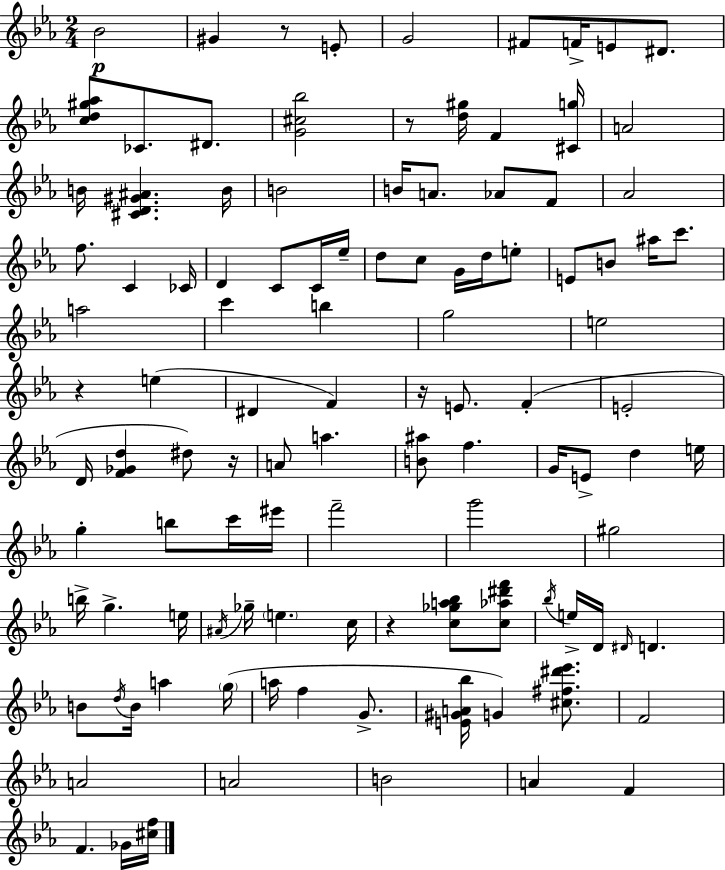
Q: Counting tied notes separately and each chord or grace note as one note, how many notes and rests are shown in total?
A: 110